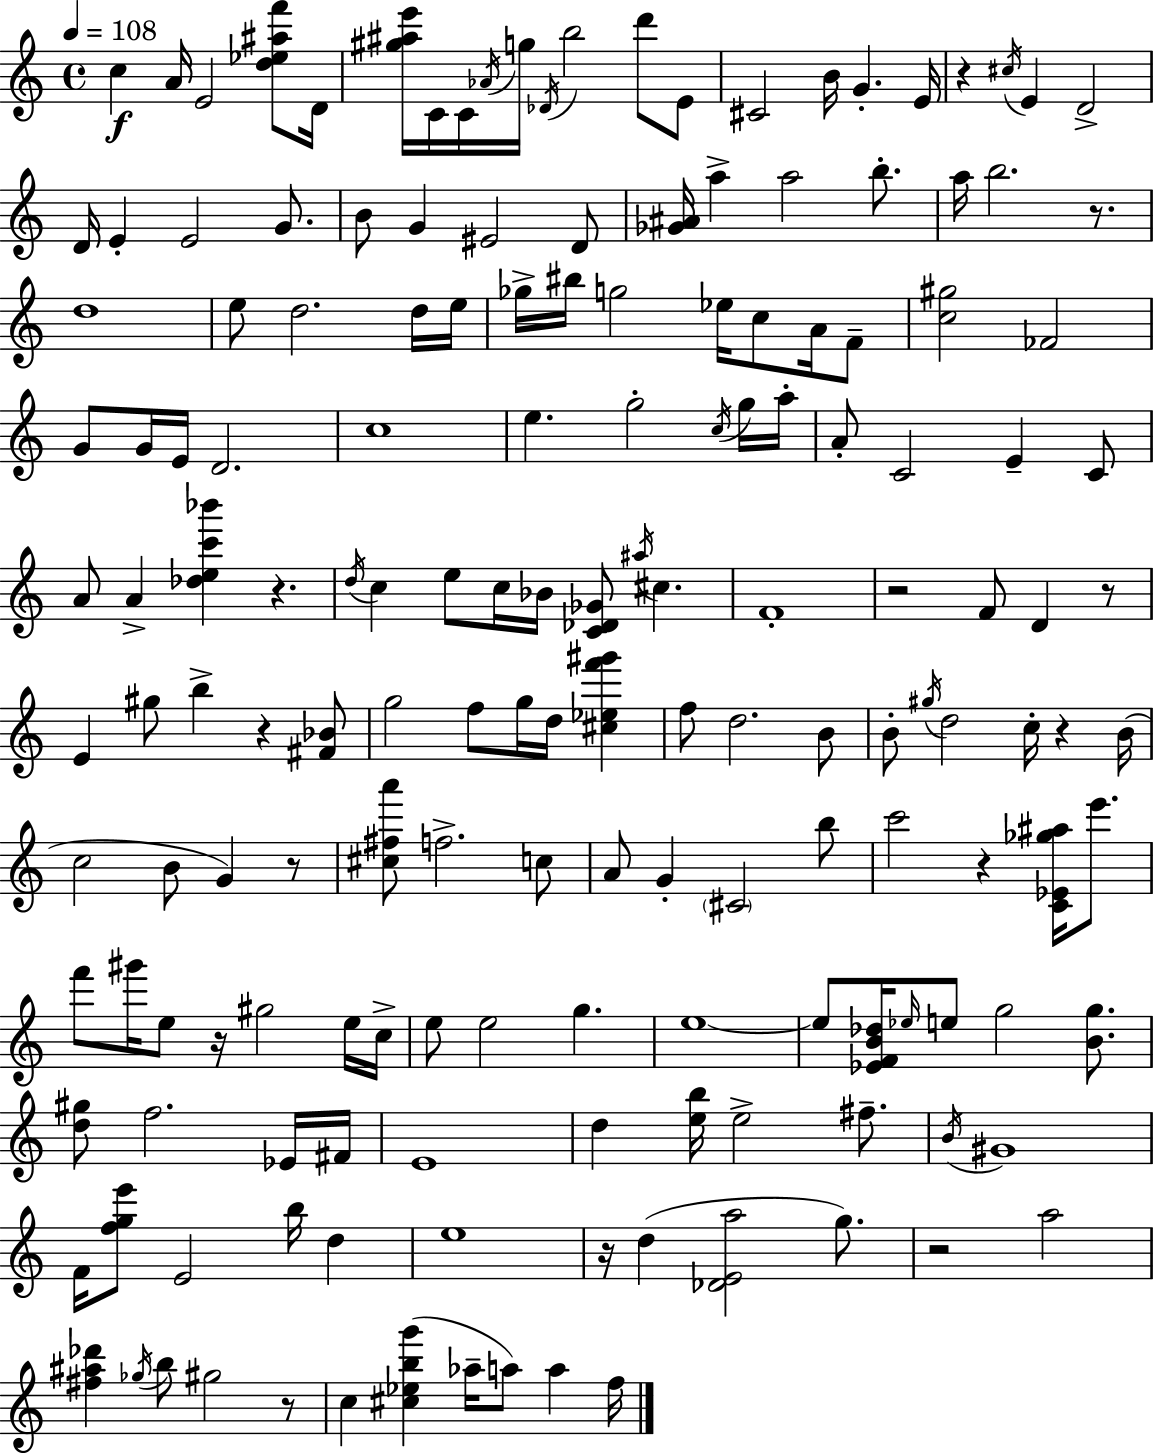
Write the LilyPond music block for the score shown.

{
  \clef treble
  \time 4/4
  \defaultTimeSignature
  \key c \major
  \tempo 4 = 108
  c''4\f a'16 e'2 <d'' ees'' ais'' f'''>8 d'16 | <gis'' ais'' e'''>16 c'16 c'16 \acciaccatura { aes'16 } g''16 \acciaccatura { des'16 } b''2 d'''8 e'8 | cis'2 b'16 g'4.-. e'16 | r4 \acciaccatura { cis''16 } e'4 d'2-> | \break d'16 e'4-. e'2 g'8. | b'8 g'4 eis'2 d'8 | <ges' ais'>16 a''4-> a''2 b''8.-. | a''16 b''2. r8. | \break d''1 | e''8 d''2. d''16 e''16 | ges''16-> bis''16 g''2 ees''16 c''8 a'16 f'8-- | <c'' gis''>2 fes'2 | \break g'8 g'16 e'16 d'2. | c''1 | e''4. g''2-. \acciaccatura { c''16 } g''16 a''16-. | a'8-. c'2 e'4-- c'8 | \break a'8 a'4-> <des'' e'' c''' bes'''>4 r4. | \acciaccatura { d''16 } c''4 e''8 c''16 bes'16 <c' des' ges'>8 \acciaccatura { ais''16 } cis''4. | f'1-. | r2 f'8 d'4 r8 | \break e'4 gis''8 b''4-> r4 <fis' bes'>8 | g''2 f''8 g''16 d''16 <cis'' ees'' f''' gis'''>4 | f''8 d''2. b'8 | b'8-. \acciaccatura { gis''16 } d''2 c''16-. r4 b'16( | \break c''2 b'8 g'4) r8 | <cis'' fis'' a'''>8 f''2.-> c''8 | a'8 g'4-. \parenthesize cis'2 b''8 | c'''2 r4 <c' ees' ges'' ais''>16 e'''8. | \break f'''8 gis'''16 e''8 r16 gis''2 e''16 c''16-> | e''8 e''2 g''4. | e''1~ | e''8 <ees' f' b' des''>16 \grace { ees''16 } e''8 g''2 <b' g''>8. | \break <d'' gis''>8 f''2. ees'16 fis'16 | e'1 | d''4 <e'' b''>16 e''2-> fis''8.-- | \acciaccatura { b'16 } gis'1 | \break f'16 <f'' g'' e'''>8 e'2 b''16 d''4 | e''1 | r16 d''4( <des' e' a''>2 g''8.) | r2 a''2 | \break <fis'' ais'' des'''>4 \acciaccatura { ges''16 } b''8 gis''2 r8 | c''4 <cis'' ees'' b'' g'''>4( aes''16-- a''8) a''4 f''16 | \bar "|."
}